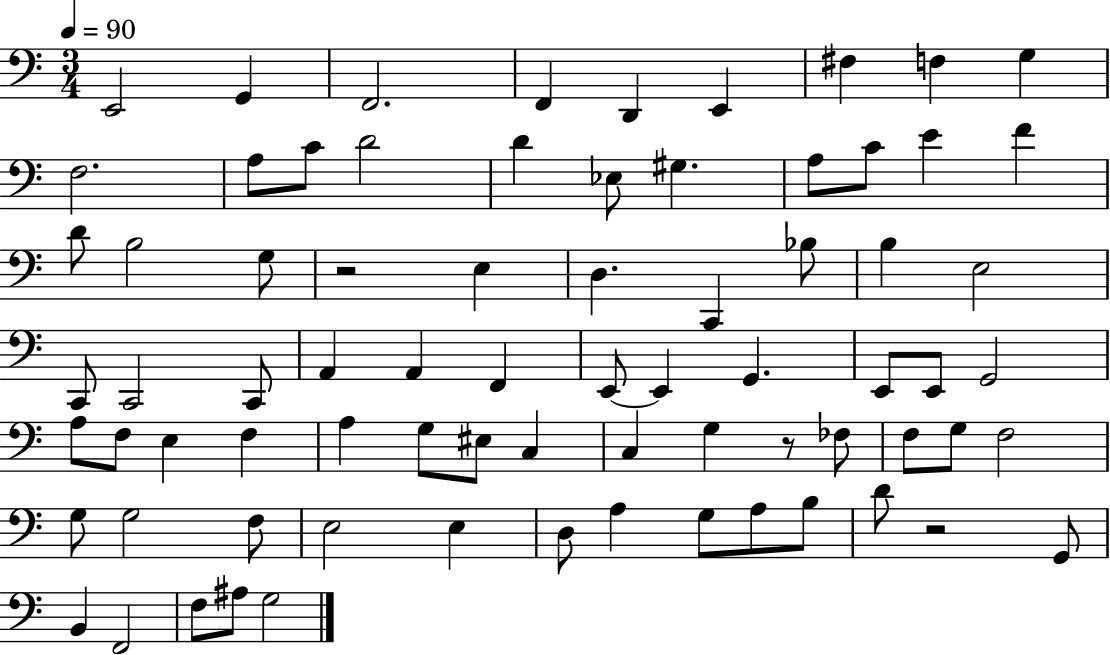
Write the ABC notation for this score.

X:1
T:
M:3/4
L:1/8
Q:1/4=90
K:C clef=bass
E,,4 G,,2 | F,,6 | F,,2 D,,2 E,,2 | ^F,2 =F,2 G,2 |
F,6 | A, C D4 | D2 _E, ^G,3 | A, C E2 F2 |
D B,4 G, | z4 E,2 | D,3 C,,2 _B, | B,2 E,4 |
C,, C,,4 C,, | A,,2 A,,2 F,,2 | E,,- E,,2 G,,3 | E,, E,, G,,4 |
A, F, E,2 F,2 | A,2 G, ^E, C,2 | C,2 G,2 z _F, | F, G, F,4 |
G, G,4 F, | E,4 E,2 | D, A,2 G, A, B, | D z4 G,, |
B,,2 F,,4 | F, ^A, G,4 |]